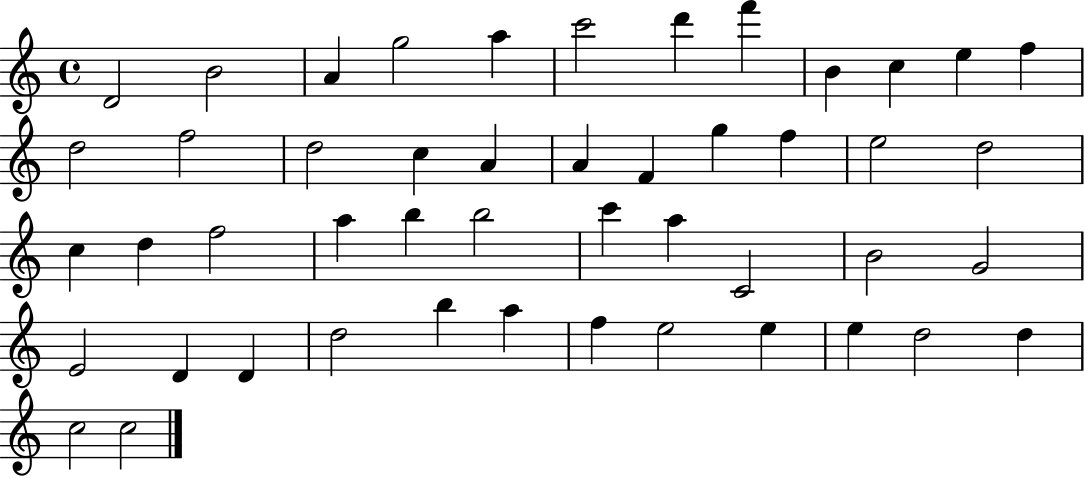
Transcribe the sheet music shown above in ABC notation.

X:1
T:
M:C
L:1/8
K:C
D4 B4 | A2 g4 a2 | c'4 d'2 f'2 | B2 c2 e2 f2 |
d4 f4 | d4 c2 A2 | A2 F2 g2 f2 | e4 d4 |
c2 d2 f4 | a2 b2 b4 | c'2 a2 C4 | B4 G4 |
E4 D2 D2 | d4 b2 a2 | f2 e4 e2 | e2 d4 d2 |
c4 c4 |]